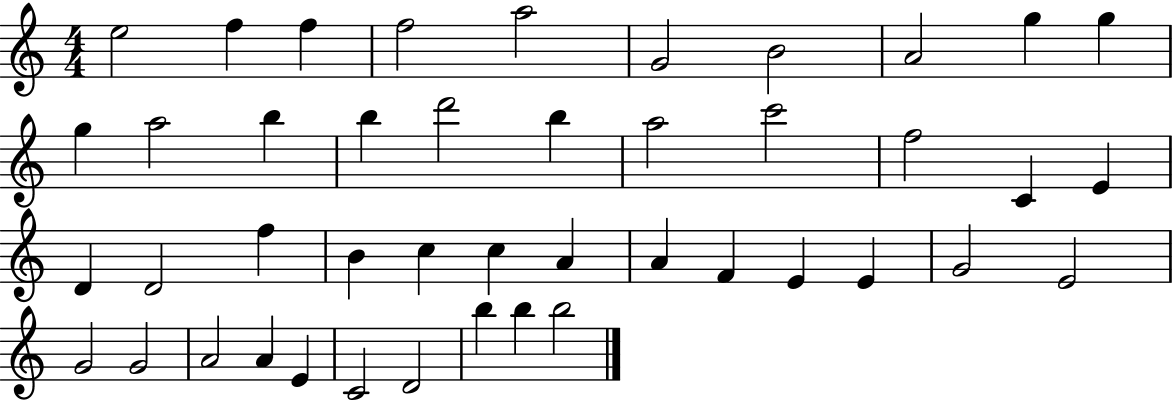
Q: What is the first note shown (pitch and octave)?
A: E5